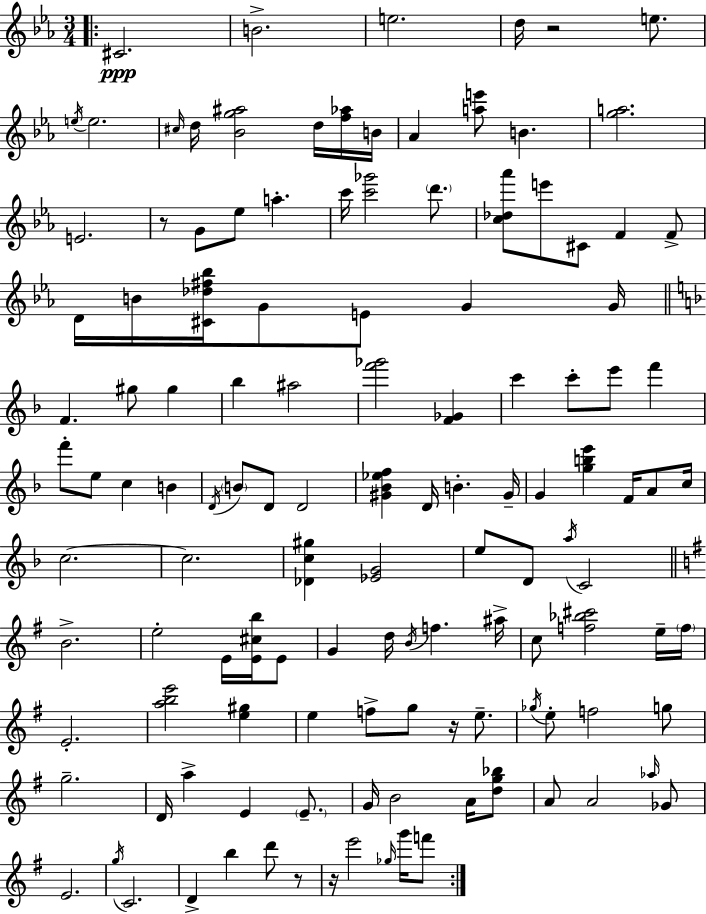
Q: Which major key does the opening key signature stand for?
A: Eb major